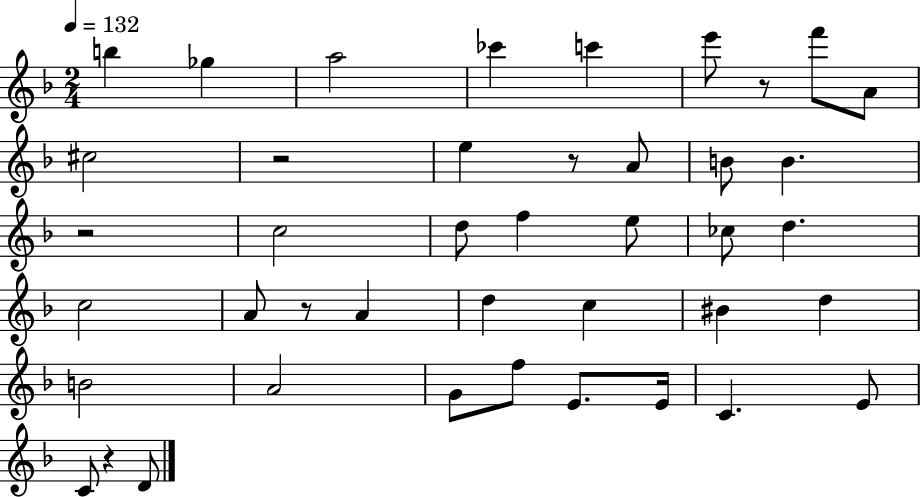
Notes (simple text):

B5/q Gb5/q A5/h Cb6/q C6/q E6/e R/e F6/e A4/e C#5/h R/h E5/q R/e A4/e B4/e B4/q. R/h C5/h D5/e F5/q E5/e Cb5/e D5/q. C5/h A4/e R/e A4/q D5/q C5/q B#4/q D5/q B4/h A4/h G4/e F5/e E4/e. E4/s C4/q. E4/e C4/e R/q D4/e